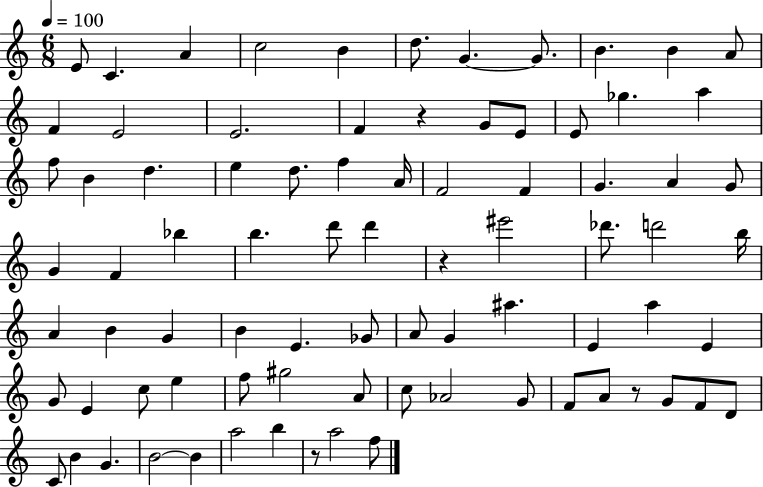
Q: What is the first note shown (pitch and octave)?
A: E4